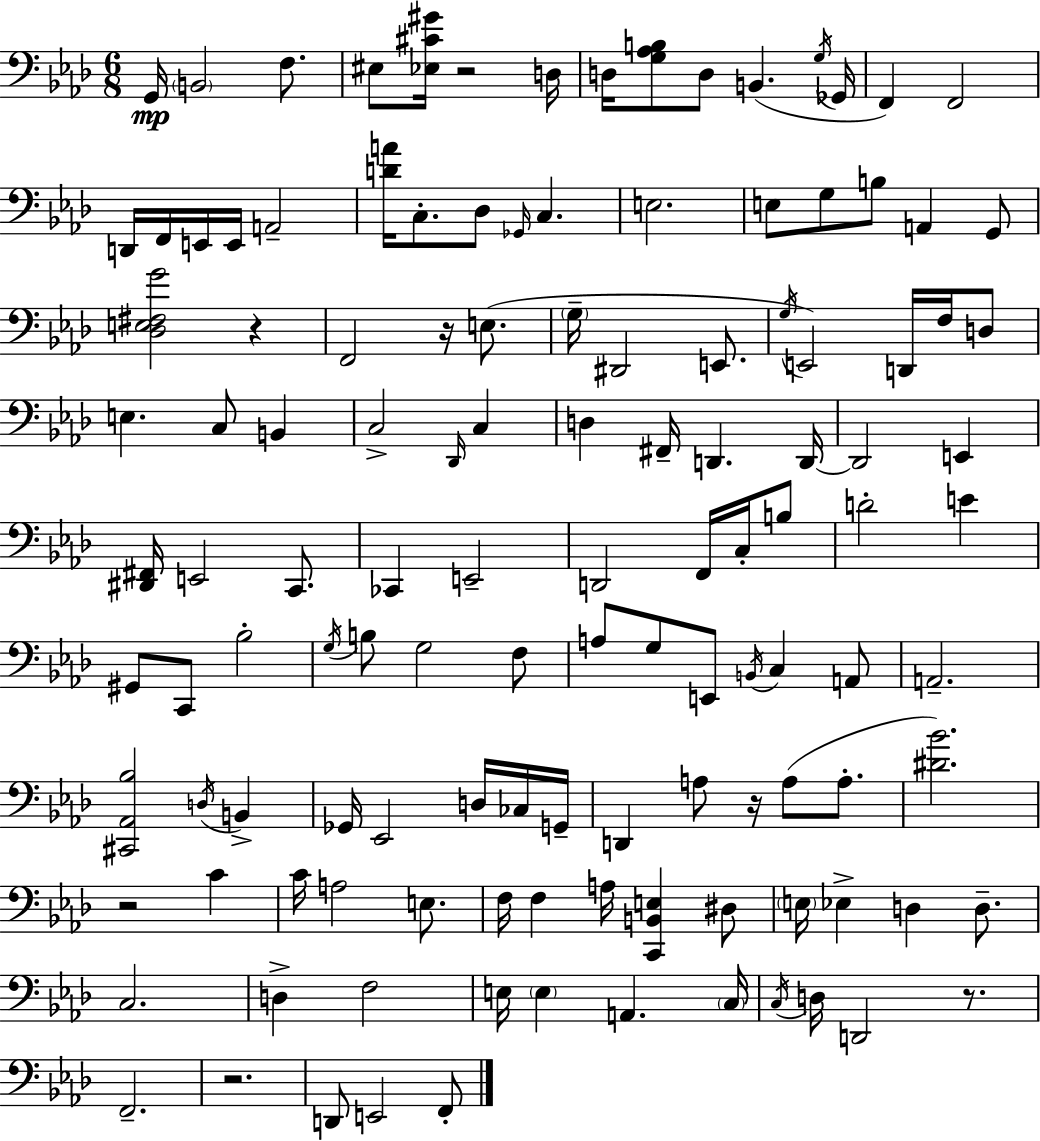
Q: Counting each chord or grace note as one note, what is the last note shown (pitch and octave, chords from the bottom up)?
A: F2